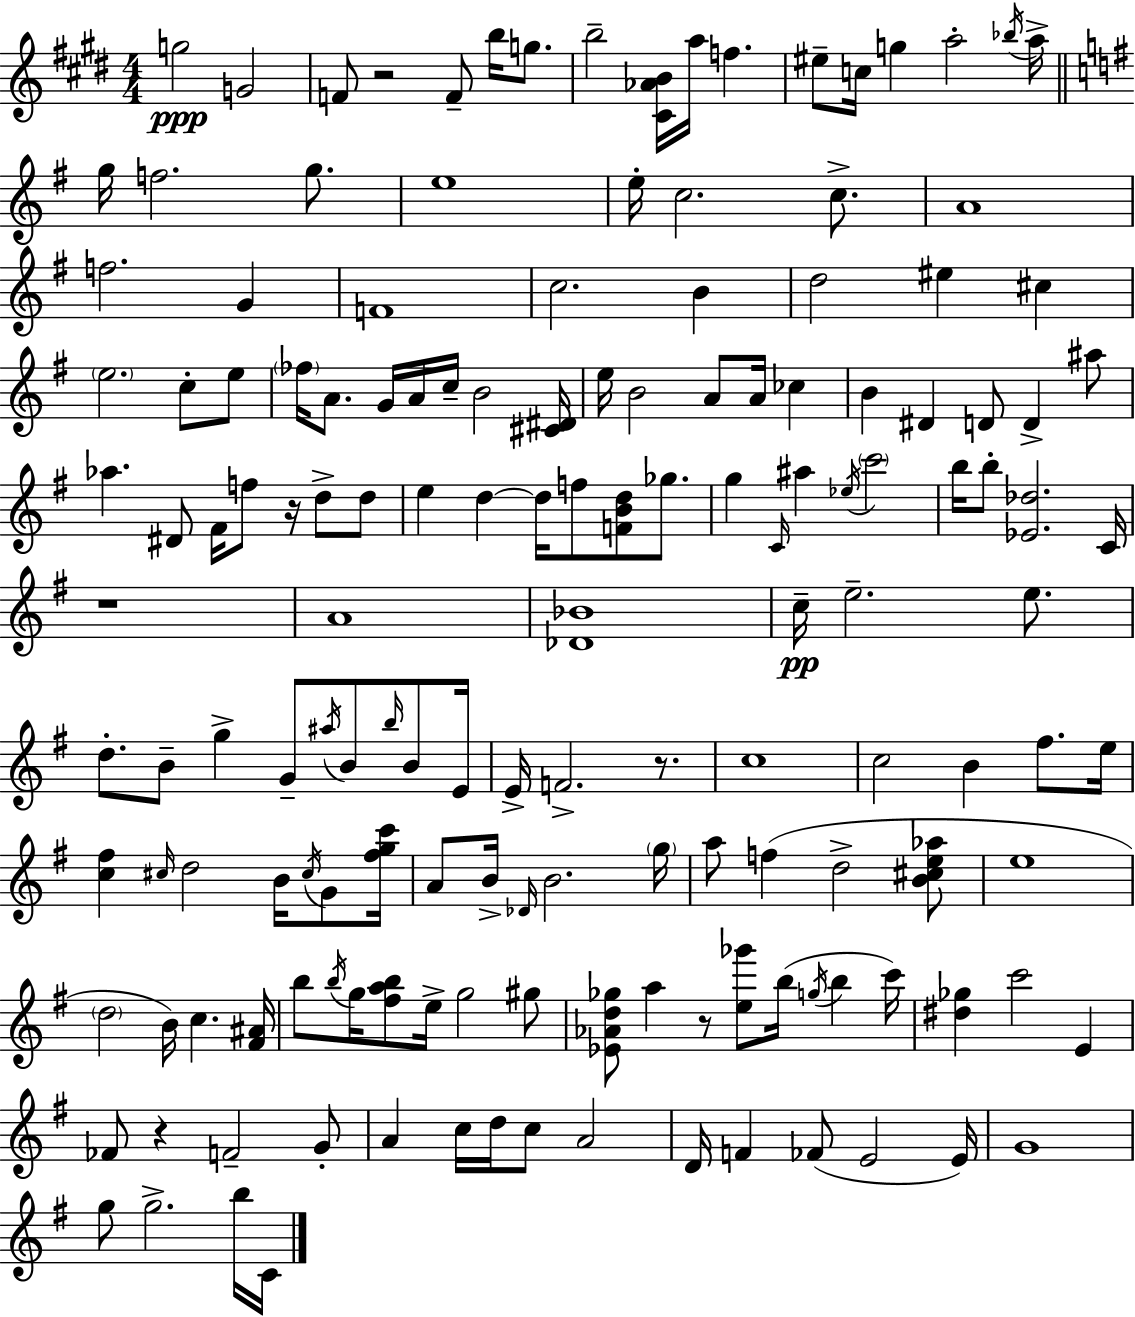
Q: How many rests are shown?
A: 6